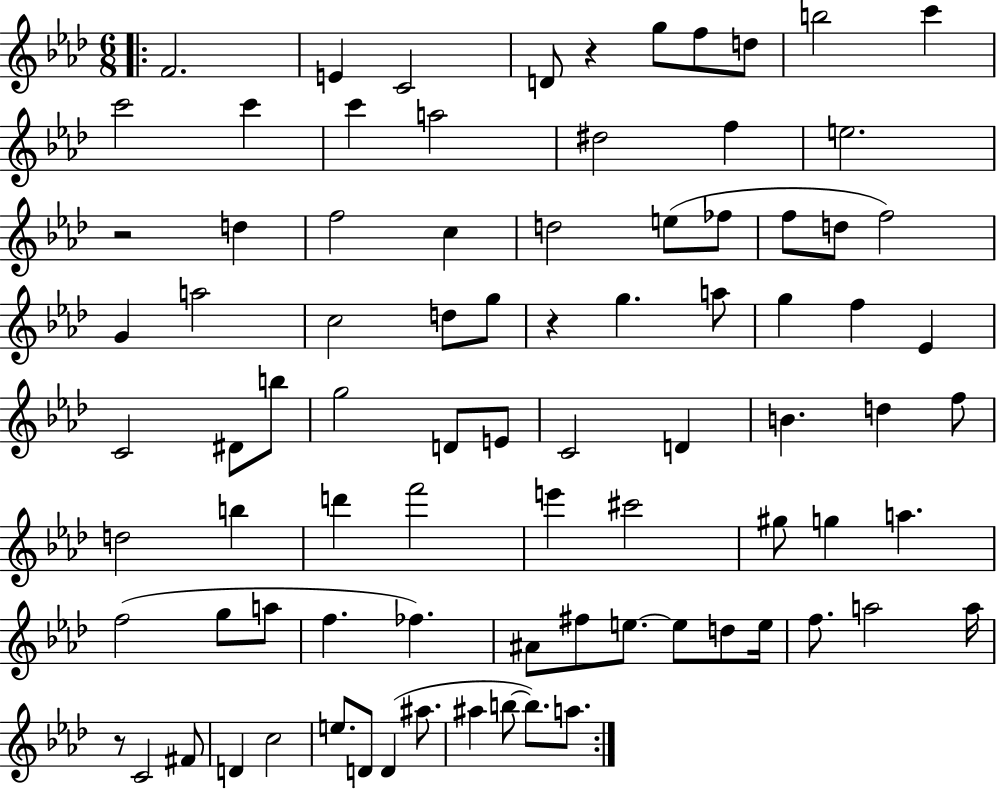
{
  \clef treble
  \numericTimeSignature
  \time 6/8
  \key aes \major
  \repeat volta 2 { \bar ".|:" f'2. | e'4 c'2 | d'8 r4 g''8 f''8 d''8 | b''2 c'''4 | \break c'''2 c'''4 | c'''4 a''2 | dis''2 f''4 | e''2. | \break r2 d''4 | f''2 c''4 | d''2 e''8( fes''8 | f''8 d''8 f''2) | \break g'4 a''2 | c''2 d''8 g''8 | r4 g''4. a''8 | g''4 f''4 ees'4 | \break c'2 dis'8 b''8 | g''2 d'8 e'8 | c'2 d'4 | b'4. d''4 f''8 | \break d''2 b''4 | d'''4 f'''2 | e'''4 cis'''2 | gis''8 g''4 a''4. | \break f''2( g''8 a''8 | f''4. fes''4.) | ais'8 fis''8 e''8.~ e''8 d''8 e''16 | f''8. a''2 a''16 | \break r8 c'2 fis'8 | d'4 c''2 | e''8. d'8 d'4( ais''8. | ais''4 b''8~ b''8.) a''8. | \break }
}